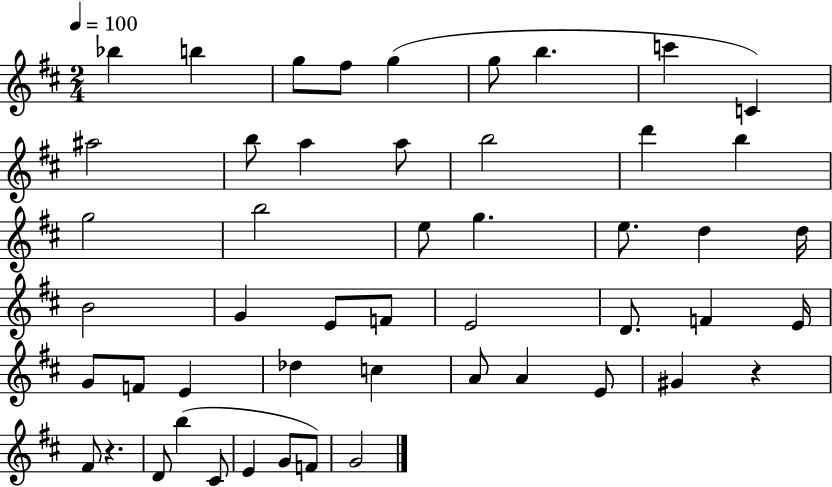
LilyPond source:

{
  \clef treble
  \numericTimeSignature
  \time 2/4
  \key d \major
  \tempo 4 = 100
  bes''4 b''4 | g''8 fis''8 g''4( | g''8 b''4. | c'''4 c'4) | \break ais''2 | b''8 a''4 a''8 | b''2 | d'''4 b''4 | \break g''2 | b''2 | e''8 g''4. | e''8. d''4 d''16 | \break b'2 | g'4 e'8 f'8 | e'2 | d'8. f'4 e'16 | \break g'8 f'8 e'4 | des''4 c''4 | a'8 a'4 e'8 | gis'4 r4 | \break fis'8 r4. | d'8 b''4( cis'8 | e'4 g'8 f'8) | g'2 | \break \bar "|."
}